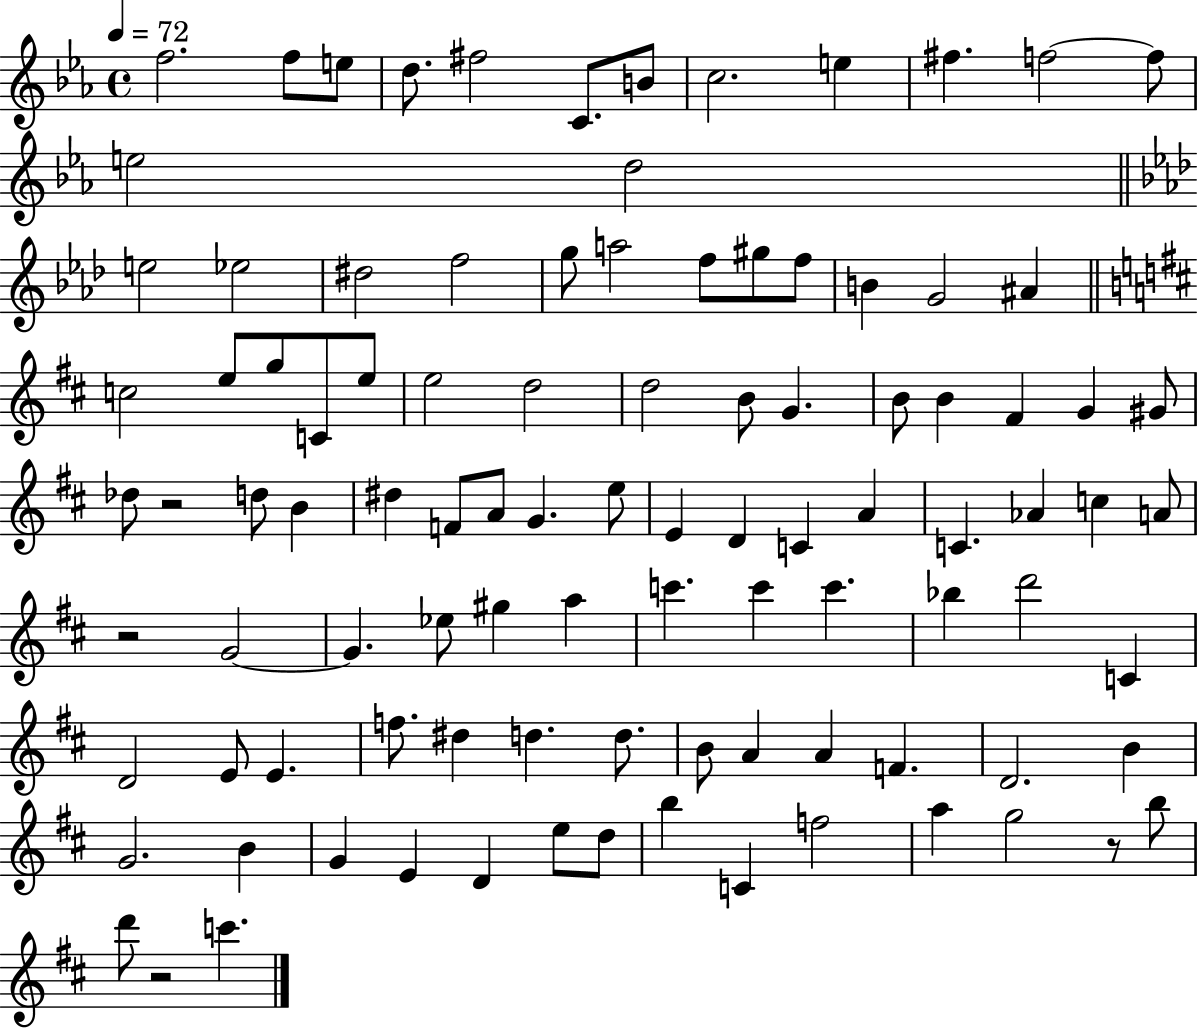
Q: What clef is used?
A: treble